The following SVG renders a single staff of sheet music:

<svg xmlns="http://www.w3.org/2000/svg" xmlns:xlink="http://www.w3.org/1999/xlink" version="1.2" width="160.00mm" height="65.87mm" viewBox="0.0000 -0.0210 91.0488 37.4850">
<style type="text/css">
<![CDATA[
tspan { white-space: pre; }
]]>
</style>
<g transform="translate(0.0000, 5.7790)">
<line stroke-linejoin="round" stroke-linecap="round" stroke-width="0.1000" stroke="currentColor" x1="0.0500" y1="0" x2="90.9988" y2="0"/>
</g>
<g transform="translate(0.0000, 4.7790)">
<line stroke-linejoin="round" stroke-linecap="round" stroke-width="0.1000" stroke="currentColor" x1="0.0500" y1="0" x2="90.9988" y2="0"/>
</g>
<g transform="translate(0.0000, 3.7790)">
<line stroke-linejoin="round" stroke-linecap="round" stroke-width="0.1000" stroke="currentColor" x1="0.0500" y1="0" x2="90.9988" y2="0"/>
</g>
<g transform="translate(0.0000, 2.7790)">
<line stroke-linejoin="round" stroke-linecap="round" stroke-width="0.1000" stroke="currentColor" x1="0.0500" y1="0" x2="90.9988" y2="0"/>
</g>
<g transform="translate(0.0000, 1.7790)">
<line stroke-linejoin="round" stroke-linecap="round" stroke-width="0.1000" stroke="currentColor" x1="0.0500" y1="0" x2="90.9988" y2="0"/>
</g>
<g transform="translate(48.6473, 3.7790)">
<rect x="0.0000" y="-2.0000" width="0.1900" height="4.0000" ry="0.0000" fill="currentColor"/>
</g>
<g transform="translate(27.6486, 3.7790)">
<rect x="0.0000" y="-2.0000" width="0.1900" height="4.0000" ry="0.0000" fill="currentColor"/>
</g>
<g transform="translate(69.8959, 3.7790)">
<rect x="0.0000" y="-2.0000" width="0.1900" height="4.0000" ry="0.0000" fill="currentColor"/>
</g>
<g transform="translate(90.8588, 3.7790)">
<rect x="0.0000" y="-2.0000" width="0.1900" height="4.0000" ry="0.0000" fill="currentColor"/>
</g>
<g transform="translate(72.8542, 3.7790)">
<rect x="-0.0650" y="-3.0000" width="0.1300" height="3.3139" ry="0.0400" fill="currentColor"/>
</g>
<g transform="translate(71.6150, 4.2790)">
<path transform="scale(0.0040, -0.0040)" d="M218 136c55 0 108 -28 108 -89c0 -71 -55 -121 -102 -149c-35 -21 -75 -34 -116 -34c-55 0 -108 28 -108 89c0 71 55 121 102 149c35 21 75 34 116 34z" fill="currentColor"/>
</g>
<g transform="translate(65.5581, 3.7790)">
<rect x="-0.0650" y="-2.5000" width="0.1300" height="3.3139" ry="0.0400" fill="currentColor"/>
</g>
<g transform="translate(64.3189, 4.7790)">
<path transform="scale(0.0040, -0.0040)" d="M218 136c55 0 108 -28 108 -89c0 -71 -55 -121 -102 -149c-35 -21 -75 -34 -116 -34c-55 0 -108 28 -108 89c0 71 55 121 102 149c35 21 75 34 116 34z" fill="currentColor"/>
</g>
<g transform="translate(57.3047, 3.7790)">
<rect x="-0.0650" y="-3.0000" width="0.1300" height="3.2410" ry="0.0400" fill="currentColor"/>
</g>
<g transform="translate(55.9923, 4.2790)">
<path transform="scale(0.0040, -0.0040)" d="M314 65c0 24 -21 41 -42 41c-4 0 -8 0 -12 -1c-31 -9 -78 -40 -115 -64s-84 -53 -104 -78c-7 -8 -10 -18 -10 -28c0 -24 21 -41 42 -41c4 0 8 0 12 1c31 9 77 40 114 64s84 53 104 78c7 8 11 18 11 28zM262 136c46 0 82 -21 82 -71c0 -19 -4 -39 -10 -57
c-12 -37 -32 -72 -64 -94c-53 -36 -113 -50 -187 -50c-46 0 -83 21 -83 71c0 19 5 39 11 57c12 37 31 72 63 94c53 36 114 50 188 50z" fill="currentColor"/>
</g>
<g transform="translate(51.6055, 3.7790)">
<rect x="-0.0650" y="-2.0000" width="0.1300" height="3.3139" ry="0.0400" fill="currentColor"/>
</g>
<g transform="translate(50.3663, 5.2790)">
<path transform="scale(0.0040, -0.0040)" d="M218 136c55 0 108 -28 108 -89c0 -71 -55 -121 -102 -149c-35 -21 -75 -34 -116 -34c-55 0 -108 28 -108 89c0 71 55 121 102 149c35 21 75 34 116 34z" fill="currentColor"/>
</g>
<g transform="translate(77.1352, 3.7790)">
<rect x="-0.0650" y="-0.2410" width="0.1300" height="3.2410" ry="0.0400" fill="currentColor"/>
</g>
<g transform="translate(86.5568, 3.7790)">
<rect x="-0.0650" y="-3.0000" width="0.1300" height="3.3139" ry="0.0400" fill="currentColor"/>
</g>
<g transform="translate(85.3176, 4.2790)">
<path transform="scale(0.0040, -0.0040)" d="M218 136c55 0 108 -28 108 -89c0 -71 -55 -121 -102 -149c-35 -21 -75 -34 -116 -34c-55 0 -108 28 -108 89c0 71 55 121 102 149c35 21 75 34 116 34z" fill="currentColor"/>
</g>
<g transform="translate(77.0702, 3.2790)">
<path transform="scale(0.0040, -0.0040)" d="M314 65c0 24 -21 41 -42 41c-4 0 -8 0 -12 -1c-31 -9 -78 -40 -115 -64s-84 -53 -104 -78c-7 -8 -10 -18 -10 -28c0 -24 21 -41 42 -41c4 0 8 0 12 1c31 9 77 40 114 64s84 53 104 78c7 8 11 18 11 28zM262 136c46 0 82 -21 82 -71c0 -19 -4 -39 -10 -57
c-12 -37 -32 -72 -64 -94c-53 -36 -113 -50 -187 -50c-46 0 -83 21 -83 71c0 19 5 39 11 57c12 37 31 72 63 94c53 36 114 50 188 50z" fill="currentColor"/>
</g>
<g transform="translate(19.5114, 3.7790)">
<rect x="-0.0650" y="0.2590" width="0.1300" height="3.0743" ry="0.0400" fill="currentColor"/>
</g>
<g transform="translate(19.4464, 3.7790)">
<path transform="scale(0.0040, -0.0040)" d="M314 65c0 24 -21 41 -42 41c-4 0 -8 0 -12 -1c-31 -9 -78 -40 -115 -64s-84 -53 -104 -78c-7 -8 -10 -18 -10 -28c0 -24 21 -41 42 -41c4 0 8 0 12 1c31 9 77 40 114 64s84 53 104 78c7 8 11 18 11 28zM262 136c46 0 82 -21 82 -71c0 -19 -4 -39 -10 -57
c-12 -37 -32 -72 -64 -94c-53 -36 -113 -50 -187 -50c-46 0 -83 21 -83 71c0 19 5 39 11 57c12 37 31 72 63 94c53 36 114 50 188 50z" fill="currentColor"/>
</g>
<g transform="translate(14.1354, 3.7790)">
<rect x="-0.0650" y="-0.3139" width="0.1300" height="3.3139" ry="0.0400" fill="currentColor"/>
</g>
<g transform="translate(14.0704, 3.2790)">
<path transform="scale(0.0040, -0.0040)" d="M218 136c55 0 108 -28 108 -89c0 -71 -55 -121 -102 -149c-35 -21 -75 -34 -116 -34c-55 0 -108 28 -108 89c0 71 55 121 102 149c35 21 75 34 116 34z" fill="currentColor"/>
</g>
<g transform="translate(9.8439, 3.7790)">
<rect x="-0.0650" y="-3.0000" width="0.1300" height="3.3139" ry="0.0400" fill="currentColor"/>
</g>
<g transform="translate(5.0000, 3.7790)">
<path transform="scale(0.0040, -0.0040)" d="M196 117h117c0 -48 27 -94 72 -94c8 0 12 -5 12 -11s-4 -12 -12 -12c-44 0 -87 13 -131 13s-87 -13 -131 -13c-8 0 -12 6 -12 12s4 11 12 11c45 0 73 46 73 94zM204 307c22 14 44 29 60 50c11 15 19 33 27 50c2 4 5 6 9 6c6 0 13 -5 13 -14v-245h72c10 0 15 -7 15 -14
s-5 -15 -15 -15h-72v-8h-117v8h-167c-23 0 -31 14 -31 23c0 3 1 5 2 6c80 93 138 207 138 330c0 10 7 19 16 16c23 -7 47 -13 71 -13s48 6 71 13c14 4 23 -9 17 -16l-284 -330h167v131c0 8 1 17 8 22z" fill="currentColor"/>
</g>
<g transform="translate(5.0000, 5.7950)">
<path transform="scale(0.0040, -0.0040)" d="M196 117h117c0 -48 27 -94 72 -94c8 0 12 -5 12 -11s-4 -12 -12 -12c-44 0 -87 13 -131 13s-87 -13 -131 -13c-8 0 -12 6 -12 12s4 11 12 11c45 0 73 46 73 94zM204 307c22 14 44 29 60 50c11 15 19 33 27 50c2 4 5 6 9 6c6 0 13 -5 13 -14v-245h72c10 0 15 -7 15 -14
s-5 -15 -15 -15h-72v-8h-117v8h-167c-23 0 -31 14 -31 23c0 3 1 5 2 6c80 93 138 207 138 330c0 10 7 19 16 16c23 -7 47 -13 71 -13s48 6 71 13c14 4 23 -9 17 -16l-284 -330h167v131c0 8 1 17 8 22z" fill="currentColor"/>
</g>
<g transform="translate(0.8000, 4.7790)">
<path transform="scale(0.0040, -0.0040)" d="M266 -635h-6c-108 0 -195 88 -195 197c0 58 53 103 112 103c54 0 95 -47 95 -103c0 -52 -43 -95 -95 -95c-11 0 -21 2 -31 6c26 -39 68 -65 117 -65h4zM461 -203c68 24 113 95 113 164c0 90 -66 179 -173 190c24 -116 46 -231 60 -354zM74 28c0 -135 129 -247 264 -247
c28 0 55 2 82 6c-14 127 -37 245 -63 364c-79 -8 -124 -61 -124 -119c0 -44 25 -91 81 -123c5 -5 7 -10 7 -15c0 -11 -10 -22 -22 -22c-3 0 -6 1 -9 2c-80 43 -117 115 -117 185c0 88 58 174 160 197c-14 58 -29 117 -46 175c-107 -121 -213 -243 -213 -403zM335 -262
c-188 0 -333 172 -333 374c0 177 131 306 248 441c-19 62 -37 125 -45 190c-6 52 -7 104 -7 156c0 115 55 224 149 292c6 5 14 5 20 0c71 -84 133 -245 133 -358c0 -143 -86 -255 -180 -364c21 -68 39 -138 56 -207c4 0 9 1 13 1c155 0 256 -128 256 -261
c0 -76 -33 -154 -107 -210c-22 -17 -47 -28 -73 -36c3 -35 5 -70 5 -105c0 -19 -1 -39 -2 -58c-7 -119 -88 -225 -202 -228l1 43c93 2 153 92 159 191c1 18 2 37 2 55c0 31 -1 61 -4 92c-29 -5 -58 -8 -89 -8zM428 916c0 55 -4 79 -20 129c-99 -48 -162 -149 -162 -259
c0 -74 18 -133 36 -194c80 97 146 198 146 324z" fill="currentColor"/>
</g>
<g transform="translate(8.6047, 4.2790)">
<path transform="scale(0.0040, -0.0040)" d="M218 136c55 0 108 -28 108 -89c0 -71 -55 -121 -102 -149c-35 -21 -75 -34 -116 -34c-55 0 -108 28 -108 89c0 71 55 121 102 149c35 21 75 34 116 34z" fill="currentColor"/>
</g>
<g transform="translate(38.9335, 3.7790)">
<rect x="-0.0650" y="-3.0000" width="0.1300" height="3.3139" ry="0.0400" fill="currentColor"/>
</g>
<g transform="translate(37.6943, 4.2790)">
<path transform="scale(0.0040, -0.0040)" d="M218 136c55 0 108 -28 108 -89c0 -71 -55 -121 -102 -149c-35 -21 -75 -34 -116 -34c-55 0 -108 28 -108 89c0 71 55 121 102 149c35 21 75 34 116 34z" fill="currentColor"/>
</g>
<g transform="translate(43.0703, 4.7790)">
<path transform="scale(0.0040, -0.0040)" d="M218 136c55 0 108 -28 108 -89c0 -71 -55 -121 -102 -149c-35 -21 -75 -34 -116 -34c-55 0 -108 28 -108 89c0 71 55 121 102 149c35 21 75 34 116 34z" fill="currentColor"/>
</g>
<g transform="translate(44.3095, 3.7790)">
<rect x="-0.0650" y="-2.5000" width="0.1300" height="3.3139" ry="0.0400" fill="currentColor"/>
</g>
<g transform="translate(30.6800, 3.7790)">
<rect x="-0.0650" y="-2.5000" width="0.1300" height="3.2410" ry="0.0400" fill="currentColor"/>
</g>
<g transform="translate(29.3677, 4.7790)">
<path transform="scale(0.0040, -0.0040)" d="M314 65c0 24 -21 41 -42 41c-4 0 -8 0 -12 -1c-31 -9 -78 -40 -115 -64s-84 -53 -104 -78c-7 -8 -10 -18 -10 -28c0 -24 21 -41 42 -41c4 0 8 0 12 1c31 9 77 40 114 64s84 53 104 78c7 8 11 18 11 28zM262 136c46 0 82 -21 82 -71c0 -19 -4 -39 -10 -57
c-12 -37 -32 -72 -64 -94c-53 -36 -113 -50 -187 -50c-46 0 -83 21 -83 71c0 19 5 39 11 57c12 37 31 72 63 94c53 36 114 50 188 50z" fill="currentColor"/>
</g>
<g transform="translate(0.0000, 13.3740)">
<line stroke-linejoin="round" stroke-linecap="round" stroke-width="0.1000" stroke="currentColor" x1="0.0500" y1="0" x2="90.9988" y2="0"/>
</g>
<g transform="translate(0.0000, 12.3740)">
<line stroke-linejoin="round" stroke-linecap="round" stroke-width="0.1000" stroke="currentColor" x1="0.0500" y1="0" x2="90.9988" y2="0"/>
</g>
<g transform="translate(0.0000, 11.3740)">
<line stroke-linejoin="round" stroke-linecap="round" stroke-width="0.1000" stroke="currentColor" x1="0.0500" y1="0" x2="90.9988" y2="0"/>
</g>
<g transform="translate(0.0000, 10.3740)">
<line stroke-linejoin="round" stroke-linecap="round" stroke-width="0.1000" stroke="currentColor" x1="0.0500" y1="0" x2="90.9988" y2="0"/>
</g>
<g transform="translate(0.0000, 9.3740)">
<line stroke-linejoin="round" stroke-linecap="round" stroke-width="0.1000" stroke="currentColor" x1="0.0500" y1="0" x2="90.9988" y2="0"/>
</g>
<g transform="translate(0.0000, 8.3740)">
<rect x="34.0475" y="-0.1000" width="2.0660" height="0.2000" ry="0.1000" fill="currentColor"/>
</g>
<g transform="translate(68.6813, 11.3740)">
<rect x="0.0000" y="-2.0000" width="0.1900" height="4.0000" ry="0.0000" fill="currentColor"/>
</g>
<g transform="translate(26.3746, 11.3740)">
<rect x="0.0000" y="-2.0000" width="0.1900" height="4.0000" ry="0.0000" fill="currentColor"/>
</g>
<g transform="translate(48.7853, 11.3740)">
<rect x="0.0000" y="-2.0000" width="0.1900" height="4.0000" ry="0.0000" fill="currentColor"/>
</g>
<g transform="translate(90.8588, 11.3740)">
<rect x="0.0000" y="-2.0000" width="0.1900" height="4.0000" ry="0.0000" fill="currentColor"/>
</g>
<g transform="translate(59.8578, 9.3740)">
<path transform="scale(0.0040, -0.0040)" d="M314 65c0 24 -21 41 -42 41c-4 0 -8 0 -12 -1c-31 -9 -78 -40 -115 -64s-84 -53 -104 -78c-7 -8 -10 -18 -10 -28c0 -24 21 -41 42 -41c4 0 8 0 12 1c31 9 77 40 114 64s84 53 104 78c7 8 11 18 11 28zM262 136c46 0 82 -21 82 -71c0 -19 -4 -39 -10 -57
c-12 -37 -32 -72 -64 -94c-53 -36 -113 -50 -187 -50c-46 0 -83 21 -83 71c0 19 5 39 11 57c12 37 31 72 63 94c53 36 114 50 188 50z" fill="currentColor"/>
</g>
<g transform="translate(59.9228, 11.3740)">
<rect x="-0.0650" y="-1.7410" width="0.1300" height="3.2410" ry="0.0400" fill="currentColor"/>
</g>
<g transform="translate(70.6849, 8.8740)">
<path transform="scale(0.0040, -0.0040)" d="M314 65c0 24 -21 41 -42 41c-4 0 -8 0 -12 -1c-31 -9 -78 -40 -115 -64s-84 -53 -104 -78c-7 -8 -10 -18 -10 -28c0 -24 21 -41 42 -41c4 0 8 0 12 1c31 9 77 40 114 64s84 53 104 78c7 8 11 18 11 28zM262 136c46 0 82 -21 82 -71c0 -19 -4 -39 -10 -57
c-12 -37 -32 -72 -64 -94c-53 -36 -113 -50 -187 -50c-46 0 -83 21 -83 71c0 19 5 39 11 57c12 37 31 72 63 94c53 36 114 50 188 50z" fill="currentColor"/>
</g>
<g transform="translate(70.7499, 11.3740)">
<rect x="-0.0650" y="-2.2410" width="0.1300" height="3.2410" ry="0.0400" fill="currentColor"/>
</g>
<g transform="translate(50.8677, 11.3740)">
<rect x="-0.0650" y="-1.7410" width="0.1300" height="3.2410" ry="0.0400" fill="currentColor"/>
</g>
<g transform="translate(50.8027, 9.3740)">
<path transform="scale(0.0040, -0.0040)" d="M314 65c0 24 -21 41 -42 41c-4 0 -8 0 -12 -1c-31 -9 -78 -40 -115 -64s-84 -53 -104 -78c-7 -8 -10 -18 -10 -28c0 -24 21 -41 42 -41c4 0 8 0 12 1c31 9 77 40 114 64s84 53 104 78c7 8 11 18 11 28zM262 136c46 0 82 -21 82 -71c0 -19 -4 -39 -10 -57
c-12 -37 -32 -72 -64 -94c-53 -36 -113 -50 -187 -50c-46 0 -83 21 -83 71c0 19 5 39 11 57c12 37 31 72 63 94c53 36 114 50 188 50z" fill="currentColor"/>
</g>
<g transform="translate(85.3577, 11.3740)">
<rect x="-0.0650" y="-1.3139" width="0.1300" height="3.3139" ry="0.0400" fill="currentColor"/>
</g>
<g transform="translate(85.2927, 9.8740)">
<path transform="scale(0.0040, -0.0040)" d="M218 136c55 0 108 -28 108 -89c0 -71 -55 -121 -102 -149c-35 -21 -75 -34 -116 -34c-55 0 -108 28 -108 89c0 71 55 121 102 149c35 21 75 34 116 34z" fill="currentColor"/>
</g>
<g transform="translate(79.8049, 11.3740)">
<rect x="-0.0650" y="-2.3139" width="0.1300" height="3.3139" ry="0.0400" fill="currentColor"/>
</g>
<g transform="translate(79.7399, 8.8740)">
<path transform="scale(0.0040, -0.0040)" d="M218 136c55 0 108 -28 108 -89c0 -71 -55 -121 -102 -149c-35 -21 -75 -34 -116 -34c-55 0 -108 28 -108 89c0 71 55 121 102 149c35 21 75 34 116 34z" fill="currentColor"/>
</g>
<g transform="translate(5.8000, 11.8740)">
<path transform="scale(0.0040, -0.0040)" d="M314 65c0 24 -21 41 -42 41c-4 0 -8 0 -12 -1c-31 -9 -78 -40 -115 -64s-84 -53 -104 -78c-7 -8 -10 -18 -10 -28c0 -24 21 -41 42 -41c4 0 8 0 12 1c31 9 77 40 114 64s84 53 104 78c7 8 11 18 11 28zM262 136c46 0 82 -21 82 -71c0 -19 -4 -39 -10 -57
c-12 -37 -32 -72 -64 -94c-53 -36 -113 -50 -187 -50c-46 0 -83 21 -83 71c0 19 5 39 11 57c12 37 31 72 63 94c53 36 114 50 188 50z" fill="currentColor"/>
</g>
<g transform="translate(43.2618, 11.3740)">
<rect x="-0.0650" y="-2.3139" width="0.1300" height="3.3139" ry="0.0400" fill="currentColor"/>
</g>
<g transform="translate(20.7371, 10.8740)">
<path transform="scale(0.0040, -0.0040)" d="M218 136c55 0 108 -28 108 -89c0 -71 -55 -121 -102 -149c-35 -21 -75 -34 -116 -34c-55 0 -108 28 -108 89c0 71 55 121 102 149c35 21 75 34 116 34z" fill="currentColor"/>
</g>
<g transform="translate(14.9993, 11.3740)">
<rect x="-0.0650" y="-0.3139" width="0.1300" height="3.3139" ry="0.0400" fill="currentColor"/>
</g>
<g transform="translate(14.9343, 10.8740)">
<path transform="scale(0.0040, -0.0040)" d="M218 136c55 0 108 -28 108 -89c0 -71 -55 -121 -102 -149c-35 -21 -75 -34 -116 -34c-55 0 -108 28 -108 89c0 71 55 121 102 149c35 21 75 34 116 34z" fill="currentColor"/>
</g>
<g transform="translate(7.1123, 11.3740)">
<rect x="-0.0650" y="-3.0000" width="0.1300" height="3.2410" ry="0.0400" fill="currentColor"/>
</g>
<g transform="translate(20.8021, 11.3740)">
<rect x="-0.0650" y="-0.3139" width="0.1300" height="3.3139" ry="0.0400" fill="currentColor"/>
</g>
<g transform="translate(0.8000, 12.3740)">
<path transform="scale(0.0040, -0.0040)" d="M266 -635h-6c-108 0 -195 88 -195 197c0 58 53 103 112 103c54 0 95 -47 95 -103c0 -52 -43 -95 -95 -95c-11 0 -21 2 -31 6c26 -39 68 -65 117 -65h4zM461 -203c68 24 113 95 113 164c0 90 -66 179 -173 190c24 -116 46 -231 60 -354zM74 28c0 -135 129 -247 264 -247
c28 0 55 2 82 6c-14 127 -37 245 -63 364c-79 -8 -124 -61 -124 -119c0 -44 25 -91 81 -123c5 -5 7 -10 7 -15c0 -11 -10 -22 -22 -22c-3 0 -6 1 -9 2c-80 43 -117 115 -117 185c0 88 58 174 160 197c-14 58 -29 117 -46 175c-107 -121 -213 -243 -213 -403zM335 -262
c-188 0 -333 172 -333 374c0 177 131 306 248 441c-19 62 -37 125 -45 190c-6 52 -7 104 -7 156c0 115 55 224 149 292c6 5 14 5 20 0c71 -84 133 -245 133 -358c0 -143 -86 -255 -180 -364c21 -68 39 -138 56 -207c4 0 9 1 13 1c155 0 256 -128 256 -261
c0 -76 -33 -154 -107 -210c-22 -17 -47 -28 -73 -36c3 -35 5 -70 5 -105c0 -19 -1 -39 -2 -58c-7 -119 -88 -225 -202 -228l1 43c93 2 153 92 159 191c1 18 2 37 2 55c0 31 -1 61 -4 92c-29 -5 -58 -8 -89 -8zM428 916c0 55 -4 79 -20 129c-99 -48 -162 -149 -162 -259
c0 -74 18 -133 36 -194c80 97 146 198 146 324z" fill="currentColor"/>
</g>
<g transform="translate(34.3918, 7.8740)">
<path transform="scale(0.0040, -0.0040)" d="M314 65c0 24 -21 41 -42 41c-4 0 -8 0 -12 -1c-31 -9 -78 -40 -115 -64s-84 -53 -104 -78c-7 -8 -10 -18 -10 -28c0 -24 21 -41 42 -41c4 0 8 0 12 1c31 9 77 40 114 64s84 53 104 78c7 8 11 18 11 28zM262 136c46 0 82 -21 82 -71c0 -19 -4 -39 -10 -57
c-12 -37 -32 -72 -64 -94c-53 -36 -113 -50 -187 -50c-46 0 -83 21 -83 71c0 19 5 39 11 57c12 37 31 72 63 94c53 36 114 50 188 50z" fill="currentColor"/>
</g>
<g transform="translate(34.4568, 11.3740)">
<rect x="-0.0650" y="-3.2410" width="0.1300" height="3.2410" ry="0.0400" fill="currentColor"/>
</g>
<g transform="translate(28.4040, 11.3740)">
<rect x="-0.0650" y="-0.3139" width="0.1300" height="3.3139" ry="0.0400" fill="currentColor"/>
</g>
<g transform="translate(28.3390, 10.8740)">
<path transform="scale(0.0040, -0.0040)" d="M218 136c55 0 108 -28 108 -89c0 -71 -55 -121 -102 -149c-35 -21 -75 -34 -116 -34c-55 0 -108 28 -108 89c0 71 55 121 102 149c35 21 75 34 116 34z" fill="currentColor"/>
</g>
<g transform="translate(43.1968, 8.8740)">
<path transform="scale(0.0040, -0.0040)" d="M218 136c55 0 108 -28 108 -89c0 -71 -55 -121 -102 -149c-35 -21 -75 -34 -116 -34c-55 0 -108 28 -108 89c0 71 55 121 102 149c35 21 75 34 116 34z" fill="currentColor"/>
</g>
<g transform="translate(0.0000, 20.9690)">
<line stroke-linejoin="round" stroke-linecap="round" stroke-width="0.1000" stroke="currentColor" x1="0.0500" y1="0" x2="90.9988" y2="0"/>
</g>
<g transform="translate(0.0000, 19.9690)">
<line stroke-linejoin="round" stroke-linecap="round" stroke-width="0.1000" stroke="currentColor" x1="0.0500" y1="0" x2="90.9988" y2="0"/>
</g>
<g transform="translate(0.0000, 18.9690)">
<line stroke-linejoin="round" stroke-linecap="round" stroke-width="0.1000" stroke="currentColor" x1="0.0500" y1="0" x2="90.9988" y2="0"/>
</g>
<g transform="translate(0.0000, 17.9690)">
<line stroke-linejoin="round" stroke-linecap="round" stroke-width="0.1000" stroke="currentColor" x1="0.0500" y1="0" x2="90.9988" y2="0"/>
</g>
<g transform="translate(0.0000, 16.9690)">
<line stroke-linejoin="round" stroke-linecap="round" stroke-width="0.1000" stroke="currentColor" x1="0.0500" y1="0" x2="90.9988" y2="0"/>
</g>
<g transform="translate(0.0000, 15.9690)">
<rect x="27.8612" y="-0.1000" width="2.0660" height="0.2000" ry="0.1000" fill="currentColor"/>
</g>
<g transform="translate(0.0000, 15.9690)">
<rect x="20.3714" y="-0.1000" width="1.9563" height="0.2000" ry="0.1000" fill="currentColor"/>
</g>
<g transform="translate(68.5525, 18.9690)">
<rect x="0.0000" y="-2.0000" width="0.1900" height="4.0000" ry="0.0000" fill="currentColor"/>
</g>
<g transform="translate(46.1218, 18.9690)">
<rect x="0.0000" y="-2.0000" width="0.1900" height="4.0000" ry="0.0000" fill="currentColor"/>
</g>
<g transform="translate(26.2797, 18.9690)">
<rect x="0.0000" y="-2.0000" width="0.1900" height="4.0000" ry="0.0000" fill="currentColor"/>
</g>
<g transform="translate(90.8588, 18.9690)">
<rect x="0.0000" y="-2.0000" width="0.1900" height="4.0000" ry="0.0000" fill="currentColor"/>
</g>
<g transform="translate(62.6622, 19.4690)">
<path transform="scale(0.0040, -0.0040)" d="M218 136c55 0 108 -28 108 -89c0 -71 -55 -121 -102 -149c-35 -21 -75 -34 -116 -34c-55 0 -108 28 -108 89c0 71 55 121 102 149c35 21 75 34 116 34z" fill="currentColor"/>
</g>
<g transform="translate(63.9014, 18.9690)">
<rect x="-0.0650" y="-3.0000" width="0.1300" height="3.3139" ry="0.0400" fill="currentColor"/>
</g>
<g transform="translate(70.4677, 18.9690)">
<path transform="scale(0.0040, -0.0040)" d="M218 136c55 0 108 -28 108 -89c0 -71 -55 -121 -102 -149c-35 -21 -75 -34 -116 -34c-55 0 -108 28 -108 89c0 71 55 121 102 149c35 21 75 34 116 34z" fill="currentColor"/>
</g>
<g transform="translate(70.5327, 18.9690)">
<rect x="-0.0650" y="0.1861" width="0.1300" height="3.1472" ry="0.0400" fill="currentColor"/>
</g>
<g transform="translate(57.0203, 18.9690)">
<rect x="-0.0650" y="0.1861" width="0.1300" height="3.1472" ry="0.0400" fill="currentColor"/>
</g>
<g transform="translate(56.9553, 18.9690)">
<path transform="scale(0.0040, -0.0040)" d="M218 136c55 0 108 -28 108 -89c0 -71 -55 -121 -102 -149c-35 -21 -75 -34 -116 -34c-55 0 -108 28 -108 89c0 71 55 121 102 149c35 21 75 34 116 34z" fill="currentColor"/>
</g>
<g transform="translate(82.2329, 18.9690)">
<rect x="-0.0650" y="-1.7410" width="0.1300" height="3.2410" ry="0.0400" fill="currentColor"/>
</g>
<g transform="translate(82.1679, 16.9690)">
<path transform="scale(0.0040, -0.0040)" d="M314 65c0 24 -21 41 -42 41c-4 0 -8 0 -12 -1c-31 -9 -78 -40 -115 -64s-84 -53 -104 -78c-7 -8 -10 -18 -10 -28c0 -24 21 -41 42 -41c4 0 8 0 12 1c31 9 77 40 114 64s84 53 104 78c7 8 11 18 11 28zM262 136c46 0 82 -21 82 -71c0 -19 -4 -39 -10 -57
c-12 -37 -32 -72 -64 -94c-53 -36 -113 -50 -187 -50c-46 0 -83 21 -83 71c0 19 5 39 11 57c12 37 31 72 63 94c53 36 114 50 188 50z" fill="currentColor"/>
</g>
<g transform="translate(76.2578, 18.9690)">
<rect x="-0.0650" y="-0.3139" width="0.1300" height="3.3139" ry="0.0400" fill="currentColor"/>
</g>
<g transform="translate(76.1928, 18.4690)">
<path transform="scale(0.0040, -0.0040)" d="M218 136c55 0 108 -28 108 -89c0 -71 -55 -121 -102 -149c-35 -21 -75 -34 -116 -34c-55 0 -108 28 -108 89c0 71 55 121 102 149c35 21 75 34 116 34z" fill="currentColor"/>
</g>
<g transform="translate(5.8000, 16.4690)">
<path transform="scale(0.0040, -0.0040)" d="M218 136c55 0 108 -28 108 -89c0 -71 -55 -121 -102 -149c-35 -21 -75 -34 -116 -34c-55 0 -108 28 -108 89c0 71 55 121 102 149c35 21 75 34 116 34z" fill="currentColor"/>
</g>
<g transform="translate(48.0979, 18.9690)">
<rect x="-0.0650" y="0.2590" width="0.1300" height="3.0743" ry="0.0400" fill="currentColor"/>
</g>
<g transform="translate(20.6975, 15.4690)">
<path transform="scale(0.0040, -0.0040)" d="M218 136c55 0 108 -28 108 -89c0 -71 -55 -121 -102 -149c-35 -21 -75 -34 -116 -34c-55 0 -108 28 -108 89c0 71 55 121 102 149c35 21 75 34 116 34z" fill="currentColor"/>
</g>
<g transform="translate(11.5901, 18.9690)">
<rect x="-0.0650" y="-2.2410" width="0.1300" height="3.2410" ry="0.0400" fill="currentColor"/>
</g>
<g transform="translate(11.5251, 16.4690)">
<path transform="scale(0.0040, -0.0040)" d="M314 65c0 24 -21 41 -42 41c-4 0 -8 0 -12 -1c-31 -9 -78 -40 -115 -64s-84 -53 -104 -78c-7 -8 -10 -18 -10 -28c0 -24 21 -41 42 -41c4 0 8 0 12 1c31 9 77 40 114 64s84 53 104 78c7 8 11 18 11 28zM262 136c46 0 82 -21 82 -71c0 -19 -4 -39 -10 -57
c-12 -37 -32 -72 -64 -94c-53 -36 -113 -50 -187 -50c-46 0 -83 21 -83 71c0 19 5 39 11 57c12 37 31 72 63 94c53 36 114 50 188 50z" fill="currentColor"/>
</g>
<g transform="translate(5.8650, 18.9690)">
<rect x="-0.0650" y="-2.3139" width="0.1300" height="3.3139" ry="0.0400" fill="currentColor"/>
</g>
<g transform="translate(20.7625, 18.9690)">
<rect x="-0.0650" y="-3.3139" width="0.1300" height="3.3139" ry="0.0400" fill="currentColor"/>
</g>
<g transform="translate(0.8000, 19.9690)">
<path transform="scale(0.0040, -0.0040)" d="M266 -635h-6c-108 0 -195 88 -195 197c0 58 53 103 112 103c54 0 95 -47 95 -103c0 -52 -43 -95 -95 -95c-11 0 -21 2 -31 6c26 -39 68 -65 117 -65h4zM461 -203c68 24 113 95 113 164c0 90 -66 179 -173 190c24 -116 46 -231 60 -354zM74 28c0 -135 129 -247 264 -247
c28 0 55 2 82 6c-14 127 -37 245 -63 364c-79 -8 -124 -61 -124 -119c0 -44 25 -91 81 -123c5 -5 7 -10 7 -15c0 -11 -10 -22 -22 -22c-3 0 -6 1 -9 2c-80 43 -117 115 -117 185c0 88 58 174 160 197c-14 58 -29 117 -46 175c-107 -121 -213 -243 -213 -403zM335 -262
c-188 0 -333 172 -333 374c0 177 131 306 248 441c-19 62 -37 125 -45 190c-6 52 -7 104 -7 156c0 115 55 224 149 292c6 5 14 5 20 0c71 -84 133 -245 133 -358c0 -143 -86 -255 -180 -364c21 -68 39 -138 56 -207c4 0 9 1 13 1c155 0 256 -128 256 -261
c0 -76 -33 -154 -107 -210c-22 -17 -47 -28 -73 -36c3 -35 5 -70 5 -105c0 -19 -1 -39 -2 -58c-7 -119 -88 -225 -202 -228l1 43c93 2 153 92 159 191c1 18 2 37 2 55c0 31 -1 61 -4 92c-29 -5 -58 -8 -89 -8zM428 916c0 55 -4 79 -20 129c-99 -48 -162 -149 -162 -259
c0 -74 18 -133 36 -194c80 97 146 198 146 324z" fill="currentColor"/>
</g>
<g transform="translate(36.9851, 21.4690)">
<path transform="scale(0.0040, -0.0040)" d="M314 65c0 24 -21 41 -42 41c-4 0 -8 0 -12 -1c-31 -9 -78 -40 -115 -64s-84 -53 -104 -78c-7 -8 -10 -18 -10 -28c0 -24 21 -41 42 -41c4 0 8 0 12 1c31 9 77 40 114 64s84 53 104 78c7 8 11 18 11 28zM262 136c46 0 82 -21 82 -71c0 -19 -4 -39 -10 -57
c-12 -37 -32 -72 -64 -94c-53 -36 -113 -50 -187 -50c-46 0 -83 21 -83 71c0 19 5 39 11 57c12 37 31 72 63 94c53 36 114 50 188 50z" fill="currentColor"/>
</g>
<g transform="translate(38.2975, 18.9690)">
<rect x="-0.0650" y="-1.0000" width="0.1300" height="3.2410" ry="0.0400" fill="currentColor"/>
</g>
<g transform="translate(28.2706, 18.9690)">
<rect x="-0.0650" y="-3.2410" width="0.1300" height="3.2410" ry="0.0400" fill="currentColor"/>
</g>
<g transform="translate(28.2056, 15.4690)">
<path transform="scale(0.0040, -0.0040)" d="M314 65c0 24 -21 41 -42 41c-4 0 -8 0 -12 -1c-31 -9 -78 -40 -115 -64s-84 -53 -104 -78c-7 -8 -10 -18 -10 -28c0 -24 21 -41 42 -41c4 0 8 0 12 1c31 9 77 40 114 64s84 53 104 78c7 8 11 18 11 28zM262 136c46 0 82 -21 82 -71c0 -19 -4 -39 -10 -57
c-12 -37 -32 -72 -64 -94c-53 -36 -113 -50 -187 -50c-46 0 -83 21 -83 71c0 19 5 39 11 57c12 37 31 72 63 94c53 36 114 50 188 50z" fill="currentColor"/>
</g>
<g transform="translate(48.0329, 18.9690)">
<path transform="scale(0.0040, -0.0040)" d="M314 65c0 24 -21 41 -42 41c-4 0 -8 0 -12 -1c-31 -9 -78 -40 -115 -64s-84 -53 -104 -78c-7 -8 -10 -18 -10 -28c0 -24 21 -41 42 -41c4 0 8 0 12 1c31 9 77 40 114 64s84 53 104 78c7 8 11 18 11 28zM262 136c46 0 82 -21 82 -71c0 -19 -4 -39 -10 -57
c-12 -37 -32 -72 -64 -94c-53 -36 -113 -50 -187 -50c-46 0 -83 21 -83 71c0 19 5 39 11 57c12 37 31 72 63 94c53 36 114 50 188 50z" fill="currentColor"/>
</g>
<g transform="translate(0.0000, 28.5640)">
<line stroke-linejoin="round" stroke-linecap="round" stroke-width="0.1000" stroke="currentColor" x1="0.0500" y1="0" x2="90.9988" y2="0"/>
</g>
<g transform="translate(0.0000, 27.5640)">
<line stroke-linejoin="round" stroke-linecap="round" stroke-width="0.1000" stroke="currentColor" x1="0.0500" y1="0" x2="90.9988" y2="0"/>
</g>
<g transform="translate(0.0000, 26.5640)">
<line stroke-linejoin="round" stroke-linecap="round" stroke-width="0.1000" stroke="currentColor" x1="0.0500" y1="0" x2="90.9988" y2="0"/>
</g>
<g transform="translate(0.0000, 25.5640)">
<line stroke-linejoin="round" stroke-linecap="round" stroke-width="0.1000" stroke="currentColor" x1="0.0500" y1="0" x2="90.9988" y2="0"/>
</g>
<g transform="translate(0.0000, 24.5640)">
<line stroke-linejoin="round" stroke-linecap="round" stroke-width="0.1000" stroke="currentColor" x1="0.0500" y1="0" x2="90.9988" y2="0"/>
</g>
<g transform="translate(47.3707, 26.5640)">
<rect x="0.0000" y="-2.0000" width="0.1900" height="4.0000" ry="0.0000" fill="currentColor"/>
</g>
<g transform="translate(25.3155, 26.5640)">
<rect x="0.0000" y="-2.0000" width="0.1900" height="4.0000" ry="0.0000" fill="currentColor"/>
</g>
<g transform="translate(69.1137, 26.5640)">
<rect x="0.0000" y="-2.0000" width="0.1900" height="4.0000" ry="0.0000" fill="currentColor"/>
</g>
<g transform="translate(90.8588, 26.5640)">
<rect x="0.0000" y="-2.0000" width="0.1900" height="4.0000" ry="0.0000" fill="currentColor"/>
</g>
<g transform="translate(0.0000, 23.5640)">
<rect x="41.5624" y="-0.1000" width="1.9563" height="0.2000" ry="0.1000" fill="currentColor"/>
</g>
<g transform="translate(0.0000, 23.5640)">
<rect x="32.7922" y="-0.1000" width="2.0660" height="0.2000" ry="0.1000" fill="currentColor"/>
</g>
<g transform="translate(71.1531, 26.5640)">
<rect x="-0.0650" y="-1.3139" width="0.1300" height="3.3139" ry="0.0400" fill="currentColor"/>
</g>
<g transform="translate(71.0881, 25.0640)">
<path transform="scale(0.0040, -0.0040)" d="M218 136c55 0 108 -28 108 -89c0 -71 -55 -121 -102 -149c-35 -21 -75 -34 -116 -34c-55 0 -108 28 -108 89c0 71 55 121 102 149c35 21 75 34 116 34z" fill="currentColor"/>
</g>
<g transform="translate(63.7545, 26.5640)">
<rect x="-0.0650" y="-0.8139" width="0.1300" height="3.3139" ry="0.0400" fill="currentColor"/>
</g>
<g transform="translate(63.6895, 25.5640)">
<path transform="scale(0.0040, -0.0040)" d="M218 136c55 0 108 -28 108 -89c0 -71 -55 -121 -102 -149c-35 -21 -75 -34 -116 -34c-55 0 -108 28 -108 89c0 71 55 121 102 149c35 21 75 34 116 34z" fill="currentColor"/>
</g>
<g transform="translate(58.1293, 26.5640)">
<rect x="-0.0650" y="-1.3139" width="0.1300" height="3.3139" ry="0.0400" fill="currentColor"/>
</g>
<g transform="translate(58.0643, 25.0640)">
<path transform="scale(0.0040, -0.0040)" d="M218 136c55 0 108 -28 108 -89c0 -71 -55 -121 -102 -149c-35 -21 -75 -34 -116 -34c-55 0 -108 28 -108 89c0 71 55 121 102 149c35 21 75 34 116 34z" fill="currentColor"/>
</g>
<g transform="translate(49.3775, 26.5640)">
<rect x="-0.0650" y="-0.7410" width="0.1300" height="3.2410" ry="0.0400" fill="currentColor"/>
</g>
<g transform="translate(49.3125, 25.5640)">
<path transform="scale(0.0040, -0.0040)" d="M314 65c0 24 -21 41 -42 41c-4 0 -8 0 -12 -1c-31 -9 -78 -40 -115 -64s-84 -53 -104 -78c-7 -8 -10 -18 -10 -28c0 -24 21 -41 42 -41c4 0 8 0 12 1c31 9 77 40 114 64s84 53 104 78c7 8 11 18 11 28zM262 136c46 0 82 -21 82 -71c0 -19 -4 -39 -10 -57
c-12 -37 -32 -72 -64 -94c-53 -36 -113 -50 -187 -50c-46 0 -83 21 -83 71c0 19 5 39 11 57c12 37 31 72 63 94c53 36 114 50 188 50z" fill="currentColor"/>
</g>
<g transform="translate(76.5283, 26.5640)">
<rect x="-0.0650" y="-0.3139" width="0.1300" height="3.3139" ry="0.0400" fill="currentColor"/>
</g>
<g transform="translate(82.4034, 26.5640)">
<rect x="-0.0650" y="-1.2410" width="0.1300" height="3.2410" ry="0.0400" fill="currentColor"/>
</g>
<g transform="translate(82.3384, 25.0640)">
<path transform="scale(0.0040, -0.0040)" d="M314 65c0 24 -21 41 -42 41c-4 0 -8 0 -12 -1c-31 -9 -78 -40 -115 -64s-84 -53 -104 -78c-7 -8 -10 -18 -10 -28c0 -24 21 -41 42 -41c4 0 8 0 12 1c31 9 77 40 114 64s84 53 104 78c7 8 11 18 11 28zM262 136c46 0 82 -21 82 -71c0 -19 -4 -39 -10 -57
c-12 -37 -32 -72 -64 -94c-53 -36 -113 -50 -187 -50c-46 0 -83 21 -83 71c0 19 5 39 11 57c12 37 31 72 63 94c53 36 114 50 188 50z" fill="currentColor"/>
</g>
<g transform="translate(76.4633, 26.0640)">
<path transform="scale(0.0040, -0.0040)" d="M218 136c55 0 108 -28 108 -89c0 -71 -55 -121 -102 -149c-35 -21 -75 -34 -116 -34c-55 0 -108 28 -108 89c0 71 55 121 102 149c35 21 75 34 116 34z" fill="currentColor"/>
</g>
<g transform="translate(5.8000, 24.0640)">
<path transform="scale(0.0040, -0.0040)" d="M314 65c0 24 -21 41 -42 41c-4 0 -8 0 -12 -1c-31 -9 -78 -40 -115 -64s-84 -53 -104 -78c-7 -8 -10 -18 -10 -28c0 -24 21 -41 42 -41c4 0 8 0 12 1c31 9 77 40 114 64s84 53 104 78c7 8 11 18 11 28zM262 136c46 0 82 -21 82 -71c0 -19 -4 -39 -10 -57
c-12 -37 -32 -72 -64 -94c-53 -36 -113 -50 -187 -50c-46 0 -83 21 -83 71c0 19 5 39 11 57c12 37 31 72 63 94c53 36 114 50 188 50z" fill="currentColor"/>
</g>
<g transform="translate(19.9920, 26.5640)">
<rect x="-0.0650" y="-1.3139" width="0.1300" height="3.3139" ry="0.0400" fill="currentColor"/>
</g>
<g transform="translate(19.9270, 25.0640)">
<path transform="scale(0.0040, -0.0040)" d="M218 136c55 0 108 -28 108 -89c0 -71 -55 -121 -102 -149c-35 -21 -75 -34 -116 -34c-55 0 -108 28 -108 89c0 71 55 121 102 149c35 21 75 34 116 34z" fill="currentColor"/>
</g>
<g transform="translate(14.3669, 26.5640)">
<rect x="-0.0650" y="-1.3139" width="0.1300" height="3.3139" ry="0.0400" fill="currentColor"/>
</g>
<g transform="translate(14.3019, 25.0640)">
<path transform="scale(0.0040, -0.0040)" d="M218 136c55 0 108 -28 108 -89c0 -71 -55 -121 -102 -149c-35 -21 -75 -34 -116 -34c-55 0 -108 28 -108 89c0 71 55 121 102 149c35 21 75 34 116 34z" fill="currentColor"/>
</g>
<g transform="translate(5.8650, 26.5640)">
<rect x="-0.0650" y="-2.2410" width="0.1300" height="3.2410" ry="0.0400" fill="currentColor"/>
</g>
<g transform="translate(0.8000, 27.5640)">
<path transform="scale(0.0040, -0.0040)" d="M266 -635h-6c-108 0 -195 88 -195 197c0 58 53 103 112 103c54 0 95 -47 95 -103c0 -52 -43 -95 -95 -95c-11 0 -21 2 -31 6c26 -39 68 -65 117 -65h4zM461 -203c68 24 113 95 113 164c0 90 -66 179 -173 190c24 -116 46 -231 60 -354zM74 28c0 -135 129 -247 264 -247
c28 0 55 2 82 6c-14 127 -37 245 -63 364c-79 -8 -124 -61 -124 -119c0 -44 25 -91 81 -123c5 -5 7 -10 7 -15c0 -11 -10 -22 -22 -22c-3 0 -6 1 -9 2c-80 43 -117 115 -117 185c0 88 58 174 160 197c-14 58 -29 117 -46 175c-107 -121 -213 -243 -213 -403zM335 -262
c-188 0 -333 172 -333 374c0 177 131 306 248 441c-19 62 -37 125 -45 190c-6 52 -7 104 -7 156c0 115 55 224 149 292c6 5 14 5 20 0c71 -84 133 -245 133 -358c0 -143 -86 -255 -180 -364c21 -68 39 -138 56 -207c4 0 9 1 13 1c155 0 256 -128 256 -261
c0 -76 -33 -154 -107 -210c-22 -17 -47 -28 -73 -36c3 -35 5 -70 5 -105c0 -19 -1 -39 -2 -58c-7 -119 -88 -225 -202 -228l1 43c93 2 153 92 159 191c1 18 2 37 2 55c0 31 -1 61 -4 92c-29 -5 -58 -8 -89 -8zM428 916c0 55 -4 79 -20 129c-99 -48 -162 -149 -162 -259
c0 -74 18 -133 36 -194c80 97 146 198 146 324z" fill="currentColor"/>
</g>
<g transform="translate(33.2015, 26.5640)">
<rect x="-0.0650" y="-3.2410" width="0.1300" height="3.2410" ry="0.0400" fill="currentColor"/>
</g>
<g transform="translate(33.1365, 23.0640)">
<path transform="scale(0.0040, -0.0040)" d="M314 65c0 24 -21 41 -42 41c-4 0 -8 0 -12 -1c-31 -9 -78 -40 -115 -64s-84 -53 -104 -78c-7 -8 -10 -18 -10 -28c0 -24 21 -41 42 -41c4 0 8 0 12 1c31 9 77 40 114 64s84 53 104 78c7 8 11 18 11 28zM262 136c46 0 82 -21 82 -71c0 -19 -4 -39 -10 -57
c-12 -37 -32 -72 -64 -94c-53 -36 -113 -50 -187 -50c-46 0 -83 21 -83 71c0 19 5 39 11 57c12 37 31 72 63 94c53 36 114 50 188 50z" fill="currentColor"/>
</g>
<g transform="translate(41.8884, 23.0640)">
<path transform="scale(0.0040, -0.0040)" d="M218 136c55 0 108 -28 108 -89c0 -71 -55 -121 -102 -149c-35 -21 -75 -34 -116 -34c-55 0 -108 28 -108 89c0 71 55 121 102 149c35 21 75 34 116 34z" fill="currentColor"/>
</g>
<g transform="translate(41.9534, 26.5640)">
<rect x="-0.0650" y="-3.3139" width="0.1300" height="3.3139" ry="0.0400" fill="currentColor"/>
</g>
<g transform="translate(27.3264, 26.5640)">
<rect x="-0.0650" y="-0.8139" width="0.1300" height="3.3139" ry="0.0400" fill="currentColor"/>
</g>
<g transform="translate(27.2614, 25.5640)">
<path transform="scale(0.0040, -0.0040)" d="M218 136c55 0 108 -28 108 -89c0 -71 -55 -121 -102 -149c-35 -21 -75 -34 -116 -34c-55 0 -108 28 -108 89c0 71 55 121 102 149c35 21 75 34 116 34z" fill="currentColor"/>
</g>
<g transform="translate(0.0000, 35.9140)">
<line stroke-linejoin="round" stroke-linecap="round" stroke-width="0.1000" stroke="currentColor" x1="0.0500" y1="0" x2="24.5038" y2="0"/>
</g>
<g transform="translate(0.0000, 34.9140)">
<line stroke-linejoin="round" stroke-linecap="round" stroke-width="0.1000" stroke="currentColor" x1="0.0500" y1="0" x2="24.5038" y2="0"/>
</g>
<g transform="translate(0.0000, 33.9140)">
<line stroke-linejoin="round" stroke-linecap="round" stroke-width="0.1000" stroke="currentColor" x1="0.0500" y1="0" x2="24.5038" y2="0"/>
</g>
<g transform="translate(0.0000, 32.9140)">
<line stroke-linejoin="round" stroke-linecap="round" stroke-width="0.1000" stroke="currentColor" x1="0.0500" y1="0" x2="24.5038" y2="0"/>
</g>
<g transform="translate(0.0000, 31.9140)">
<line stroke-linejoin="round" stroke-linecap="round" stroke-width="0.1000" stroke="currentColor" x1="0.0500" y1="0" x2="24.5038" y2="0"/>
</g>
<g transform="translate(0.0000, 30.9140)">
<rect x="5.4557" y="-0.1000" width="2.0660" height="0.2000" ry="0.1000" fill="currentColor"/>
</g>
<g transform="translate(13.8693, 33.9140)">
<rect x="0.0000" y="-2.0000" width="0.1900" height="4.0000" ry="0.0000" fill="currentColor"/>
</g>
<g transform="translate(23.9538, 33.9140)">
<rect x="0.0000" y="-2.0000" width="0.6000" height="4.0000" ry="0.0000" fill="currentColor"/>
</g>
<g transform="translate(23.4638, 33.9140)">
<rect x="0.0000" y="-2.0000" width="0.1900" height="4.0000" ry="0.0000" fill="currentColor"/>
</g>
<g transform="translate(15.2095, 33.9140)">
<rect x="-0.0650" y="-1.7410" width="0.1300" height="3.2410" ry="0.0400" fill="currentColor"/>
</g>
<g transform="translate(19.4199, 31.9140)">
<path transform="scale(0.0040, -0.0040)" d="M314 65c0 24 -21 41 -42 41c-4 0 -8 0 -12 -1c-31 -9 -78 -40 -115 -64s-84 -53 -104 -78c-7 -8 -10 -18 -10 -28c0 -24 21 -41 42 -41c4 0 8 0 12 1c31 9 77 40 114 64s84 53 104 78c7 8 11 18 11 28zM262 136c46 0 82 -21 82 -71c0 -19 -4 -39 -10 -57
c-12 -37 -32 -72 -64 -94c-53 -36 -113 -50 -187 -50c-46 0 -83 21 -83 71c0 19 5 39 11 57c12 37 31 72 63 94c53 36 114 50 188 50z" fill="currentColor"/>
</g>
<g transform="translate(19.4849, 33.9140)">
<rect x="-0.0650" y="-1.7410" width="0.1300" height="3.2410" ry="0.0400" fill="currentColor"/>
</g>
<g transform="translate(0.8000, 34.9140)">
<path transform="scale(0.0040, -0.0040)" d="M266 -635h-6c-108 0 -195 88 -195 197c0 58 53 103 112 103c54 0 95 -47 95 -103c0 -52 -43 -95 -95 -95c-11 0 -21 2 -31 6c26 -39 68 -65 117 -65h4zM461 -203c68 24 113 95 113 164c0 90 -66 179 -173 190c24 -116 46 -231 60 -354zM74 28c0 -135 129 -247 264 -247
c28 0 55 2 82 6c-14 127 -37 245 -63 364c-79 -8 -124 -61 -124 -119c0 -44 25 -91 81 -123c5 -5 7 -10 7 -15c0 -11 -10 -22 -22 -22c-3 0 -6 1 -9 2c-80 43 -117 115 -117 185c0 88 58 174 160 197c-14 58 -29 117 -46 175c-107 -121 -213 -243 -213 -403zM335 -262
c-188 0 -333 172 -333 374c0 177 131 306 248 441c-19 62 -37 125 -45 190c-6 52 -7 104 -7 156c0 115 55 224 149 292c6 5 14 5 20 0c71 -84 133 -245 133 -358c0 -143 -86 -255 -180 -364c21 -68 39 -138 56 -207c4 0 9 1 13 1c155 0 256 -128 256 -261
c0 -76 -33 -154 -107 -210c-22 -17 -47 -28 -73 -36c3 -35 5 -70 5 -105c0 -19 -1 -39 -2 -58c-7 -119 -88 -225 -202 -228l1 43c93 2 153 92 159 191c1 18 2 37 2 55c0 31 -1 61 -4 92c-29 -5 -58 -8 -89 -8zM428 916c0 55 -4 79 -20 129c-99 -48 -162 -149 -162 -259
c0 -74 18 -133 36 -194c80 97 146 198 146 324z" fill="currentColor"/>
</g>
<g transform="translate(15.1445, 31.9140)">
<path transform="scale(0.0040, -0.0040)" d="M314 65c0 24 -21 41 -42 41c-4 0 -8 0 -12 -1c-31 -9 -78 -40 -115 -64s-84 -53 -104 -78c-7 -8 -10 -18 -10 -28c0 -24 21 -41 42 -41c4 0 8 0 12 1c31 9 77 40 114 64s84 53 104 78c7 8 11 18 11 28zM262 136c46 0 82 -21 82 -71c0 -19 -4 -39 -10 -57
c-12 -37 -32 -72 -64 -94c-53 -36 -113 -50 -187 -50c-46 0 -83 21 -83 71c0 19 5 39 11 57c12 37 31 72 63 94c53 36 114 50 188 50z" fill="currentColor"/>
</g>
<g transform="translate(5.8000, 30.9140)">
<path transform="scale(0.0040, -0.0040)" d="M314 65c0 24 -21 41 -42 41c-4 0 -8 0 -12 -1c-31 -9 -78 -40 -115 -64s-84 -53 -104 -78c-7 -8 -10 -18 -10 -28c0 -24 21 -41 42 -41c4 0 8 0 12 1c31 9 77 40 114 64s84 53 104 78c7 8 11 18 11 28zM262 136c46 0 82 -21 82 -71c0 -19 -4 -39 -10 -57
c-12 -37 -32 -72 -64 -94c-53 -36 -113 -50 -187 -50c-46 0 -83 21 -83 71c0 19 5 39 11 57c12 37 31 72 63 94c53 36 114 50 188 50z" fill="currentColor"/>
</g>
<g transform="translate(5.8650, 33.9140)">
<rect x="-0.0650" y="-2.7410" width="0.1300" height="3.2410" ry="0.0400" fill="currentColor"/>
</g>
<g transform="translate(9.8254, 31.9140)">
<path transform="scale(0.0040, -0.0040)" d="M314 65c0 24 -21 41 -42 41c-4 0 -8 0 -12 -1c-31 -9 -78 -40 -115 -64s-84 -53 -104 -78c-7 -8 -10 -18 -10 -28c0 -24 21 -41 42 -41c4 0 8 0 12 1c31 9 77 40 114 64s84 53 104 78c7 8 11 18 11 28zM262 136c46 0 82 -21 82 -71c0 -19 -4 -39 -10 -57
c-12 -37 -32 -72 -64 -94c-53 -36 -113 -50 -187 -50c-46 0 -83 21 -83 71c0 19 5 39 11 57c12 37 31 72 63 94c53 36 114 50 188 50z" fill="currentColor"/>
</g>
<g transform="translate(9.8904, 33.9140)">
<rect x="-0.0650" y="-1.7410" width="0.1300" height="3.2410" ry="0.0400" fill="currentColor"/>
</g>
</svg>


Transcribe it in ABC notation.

X:1
T:
M:4/4
L:1/8
K:C
A2 c2 B4 | G4 A2 G2 | F2 A4 G2 | A2 c4 A2 |
A4 c2 c2 | c2 b4 g2 | f4 f4 | g4 g2 e2 |
g2 g4 b2 | b4 D4 | B4 B2 A2 | B2 c2 f4 |
g4 e2 e2 | d2 b4 b2 | d4 e2 d2 | e2 c2 e4 |
a4 f4 | f4 f4 |]